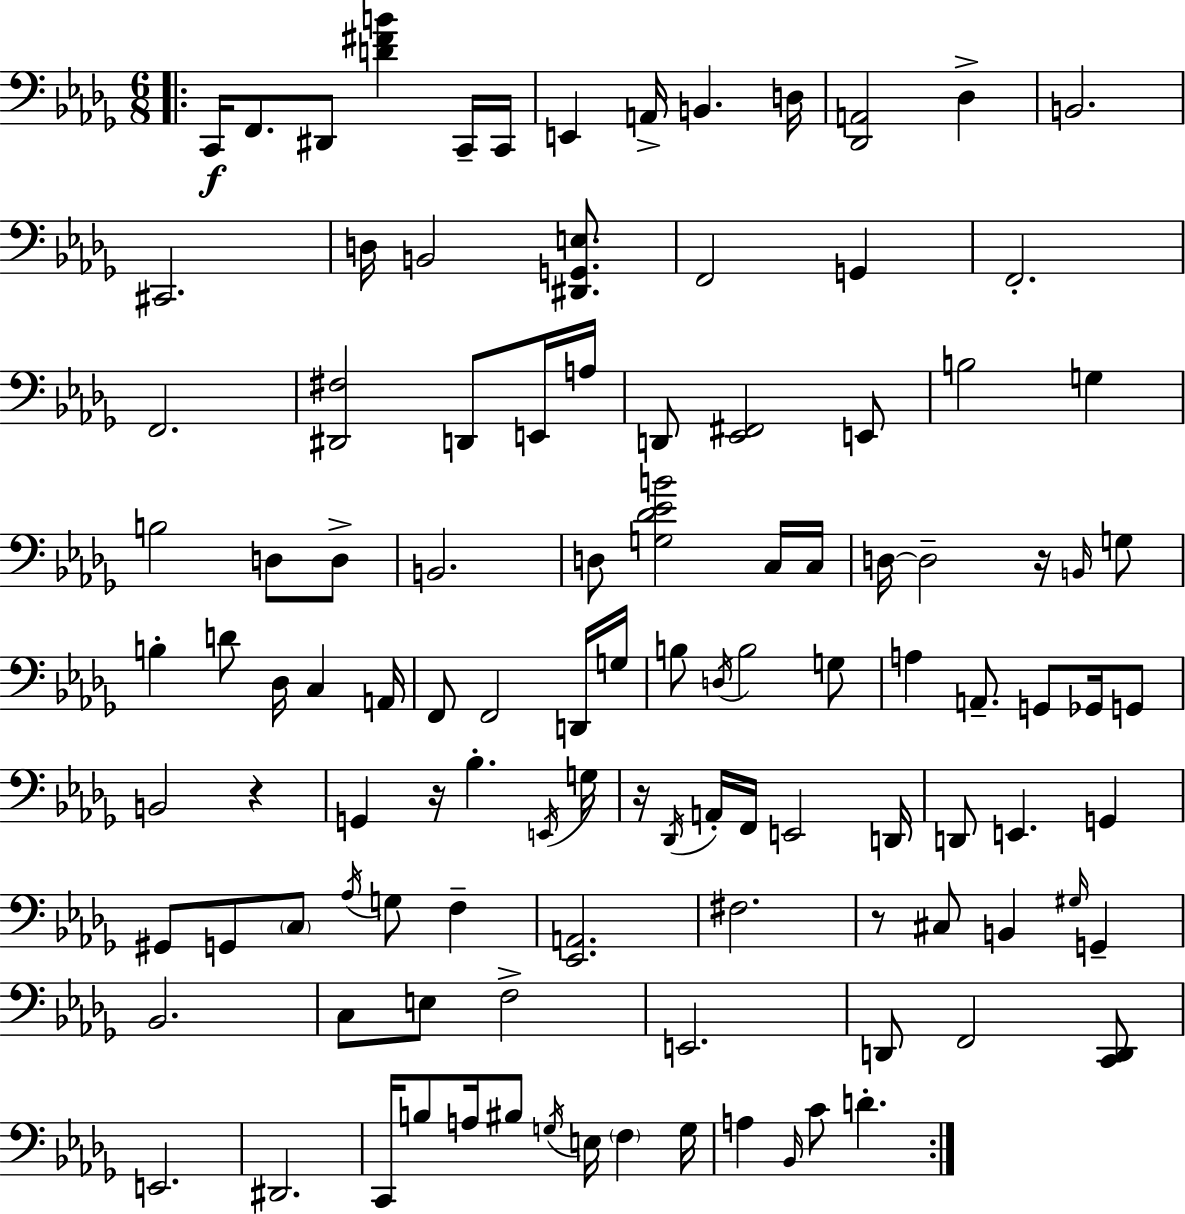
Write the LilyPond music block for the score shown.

{
  \clef bass
  \numericTimeSignature
  \time 6/8
  \key bes \minor
  \repeat volta 2 { \bar ".|:" c,16\f f,8. dis,8 <d' fis' b'>4 c,16-- c,16 | e,4 a,16-> b,4. d16 | <des, a,>2 des4-> | b,2. | \break cis,2. | d16 b,2 <dis, g, e>8. | f,2 g,4 | f,2.-. | \break f,2. | <dis, fis>2 d,8 e,16 a16 | d,8 <ees, fis,>2 e,8 | b2 g4 | \break b2 d8 d8-> | b,2. | d8 <g des' ees' b'>2 c16 c16 | d16~ d2-- r16 \grace { b,16 } g8 | \break b4-. d'8 des16 c4 a,16 | f,8 f,2 d,16 g16 | b8 \acciaccatura { d16 } b2 g8 | a4 a,8.-- g,8 ges,16 g,8 | \break b,2 r4 | g,4 r16 bes4.-. \acciaccatura { e,16 } g16 | r16 \acciaccatura { des,16 } a,16-. f,16 e,2 d,16 | d,8 e,4. g,4 | \break gis,8 g,8 \parenthesize c8 \acciaccatura { aes16 } g8 f4-- | <ees, a,>2. | fis2. | r8 cis8 b,4 \grace { gis16 } g,4-- | \break bes,2. | c8 e8 f2-> | e,2. | d,8 f,2 <c, d,>8 | \break e,2. | dis,2. | c,16 b8 a16 bis8 \acciaccatura { g16 } e16 \parenthesize f4 g16 | a4 \grace { bes,16 } c'8 d'4.-. | \break }
}